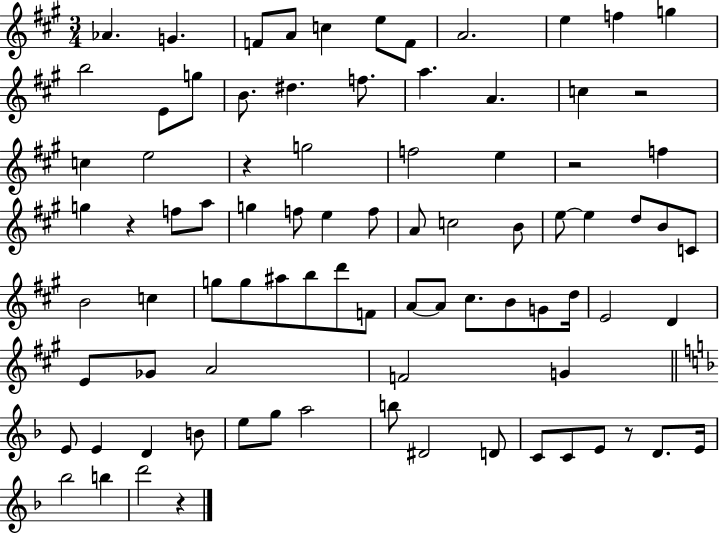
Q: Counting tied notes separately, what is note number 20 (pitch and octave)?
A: C5